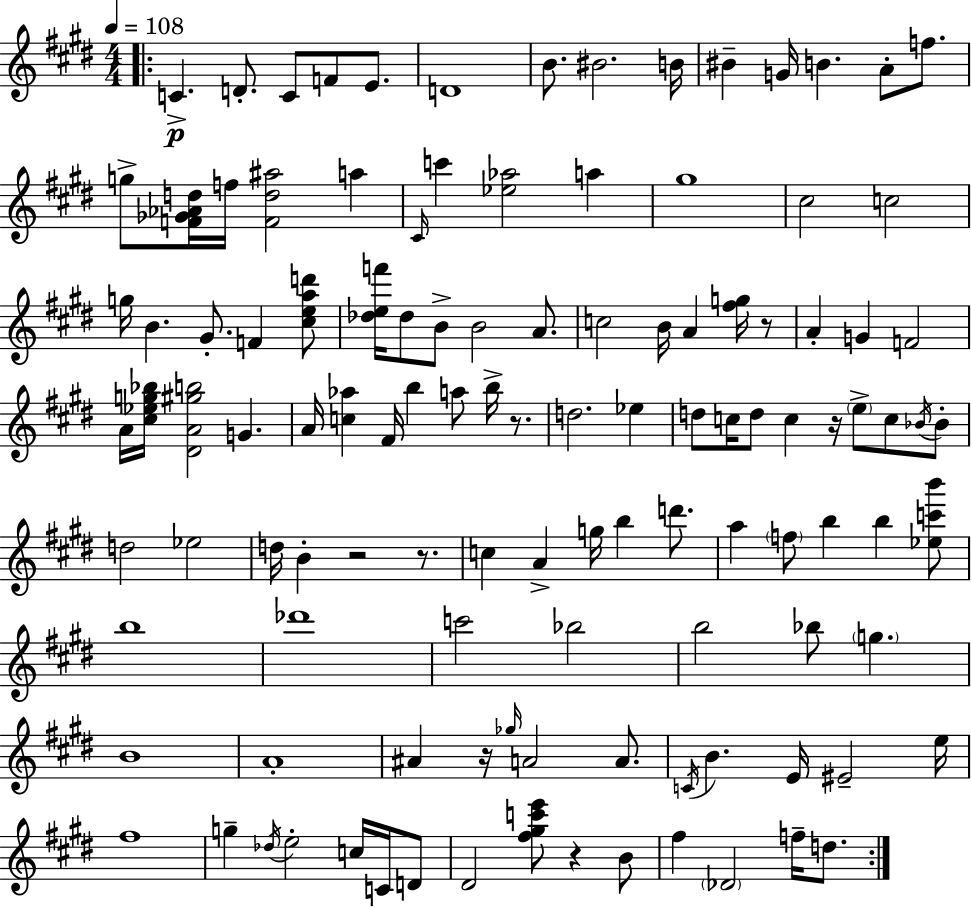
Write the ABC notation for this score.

X:1
T:
M:4/4
L:1/8
Q:1/4=108
K:E
|: !p!!accent!=C3 .=D3/2 =C =F E3/2 | =D8 | B3/2 ^B6 =B/2 | !tenuto!^B2 =G/2 =B3 .A =f3/2 |
!accent!=g [=F_G_A=d]/2 =f/2 [=F=d^a]4 =a2 | {C/2} =c'2 [_e_a]4 =a2 | g8 | c4 =c4 |
=g/2 B3 .^G3/2 =F2 [cea=d'] | [_de=f']/2 _d !accent!B B4 A3/2 | =c4 B/2 A2 [f=g]/2 z | .A2 =G2 =F4 |
A/2 [c_e=g_b]/2 [DA^g=b]4 =G3 | A/2 [=c_a]2 F/2 b2 =a !accent!b/2 z3/2 | =d6 _e2 | =d =c/2 =d =c2 z/2 !accent!e =c {/_B/2} ._B |
=d4 _e4 | =d/2 .B2 z4 z3/2 | =c2 !accent!A2 =g/2 b2 =d'3/2 | a2 =f b2 b2 [_e=c'b'] |
b8 | _d'8 | =c'4 _b4 | b4 _b =g3 |
B8 | .A8 | ^A2 z/2 {_g/2} =A4 =A3/2 | {/=C/2} B3 E/2 !tenuto!^E4 =e/2 |
f8 | !tenuto!=g2 {/_d/2} .e4 =c/2 =C/2 =D | D4 [fg=c'e'] z2 B | f2 _D4 !tenuto!=f/2 =d3/2 :|